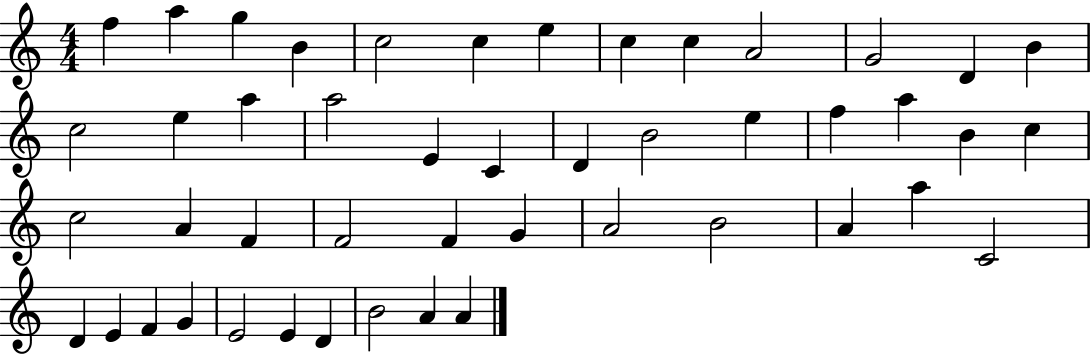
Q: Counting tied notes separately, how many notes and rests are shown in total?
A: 47